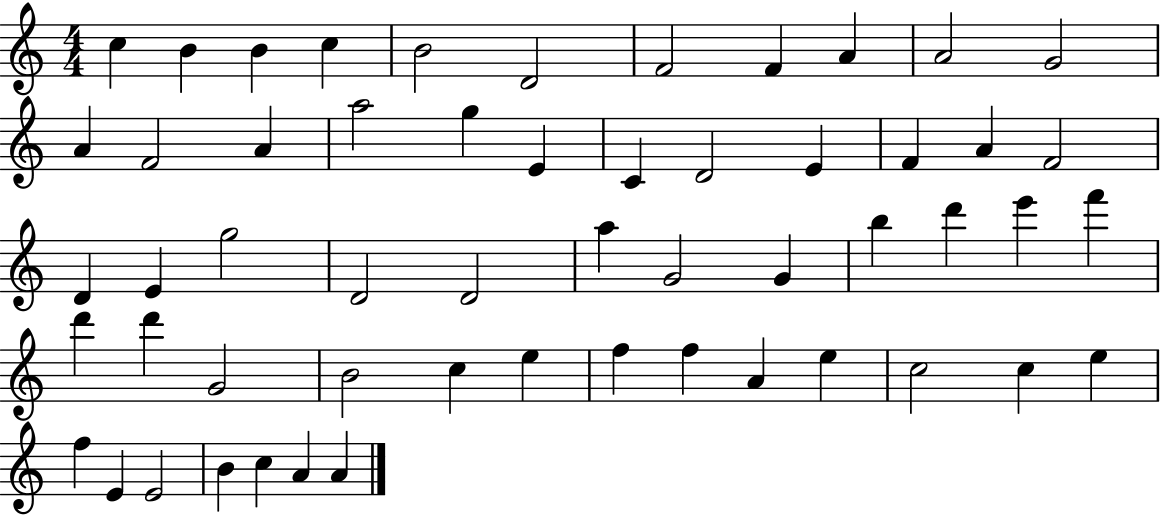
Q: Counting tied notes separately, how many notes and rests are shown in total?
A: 55